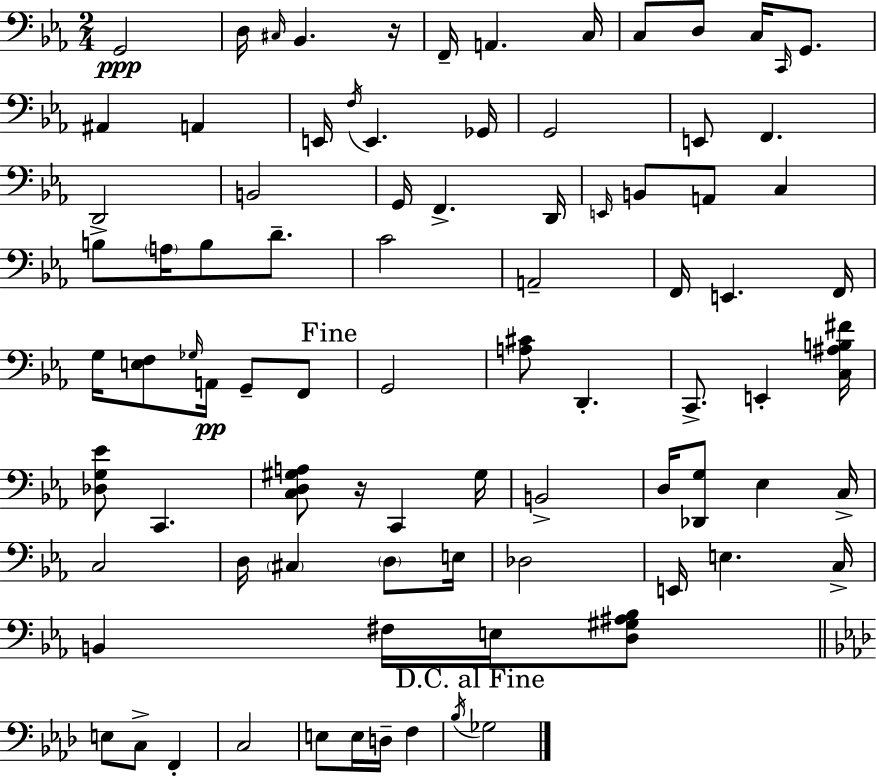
{
  \clef bass
  \numericTimeSignature
  \time 2/4
  \key c \minor
  g,2\ppp | d16 \grace { cis16 } bes,4. r16 | f,16-- a,4. c16 | c8 d8 c16 \grace { c,16 } g,8. | \break ais,4 a,4 | e,16 \acciaccatura { f16 } e,4. ges,16 | g,2 | e,8 f,4. | \break d,2 | b,2 | g,16 f,4.-> d,16 | \grace { e,16 } b,8 a,8 c4 | \break b8-> \parenthesize a16 b8 d'8.-- | c'2 | a,2-- | f,16 e,4. f,16 | \break g16 <e f>8 \grace { ges16 } a,16\pp g,8-- f,8 | \once \override Score.RehearsalMark.break-visibility = #begin-of-line-invisible \once \override Score.RehearsalMark.self-alignment-X = #RIGHT \mark "Fine" g,2 | <a cis'>8 d,4.-. | c,8.-> e,4-. <c ais b fis'>16 | \break <des g ees'>8 c,4. | <c d gis a>8 r16 c,4 gis16 | b,2-> | d16 <des, g>8 ees4 c16-> | \break c2 | d16 \parenthesize cis4 \parenthesize d8 e16 | des2 | e,16 e4. c16-> | \break b,4 fis16 e16 <d gis ais bes>8 | \bar "||" \break \key aes \major e8 c8-> f,4-. | c2 | e8 e16 d16-- f4 | \acciaccatura { bes16 } ges2 | \break \once \override Score.RehearsalMark.break-visibility = #begin-of-line-invisible \once \override Score.RehearsalMark.self-alignment-X = #RIGHT \mark "D.C. al Fine" \bar "|."
}